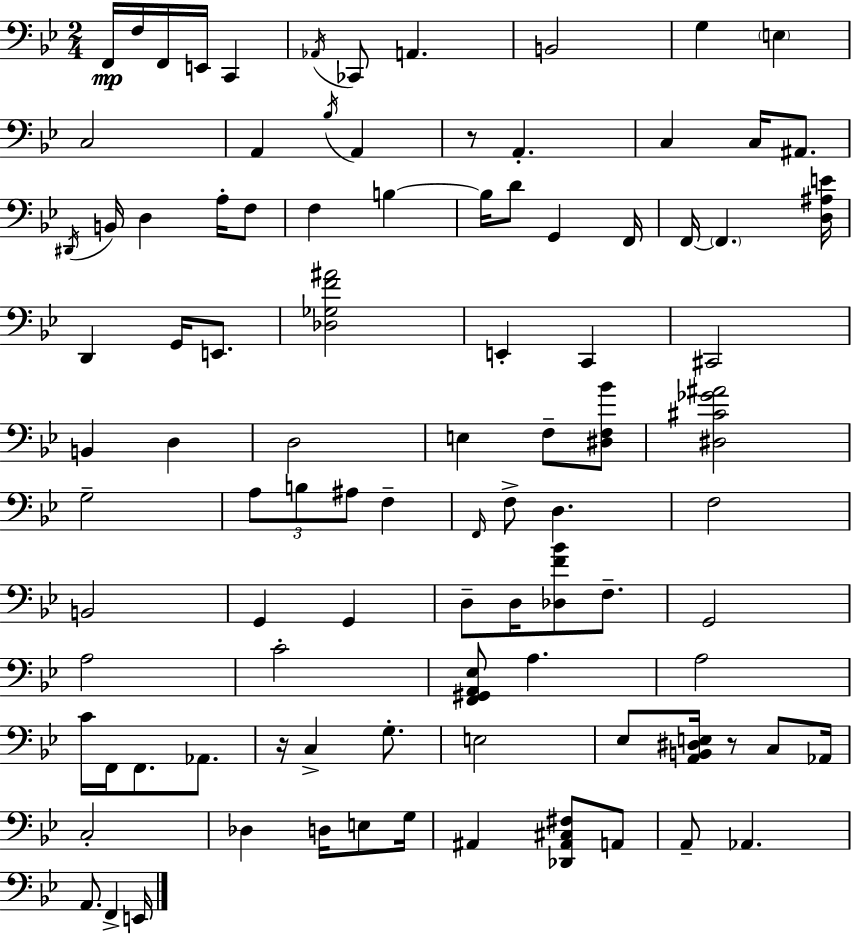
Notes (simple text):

F2/s F3/s F2/s E2/s C2/q {Ab2/s} Cb2/e A2/q. B2/h G3/q E3/q C3/h A2/q {Bb3/s} A2/q R/e A2/q. C3/q C3/s A#2/e. {D#2/s} B2/s D3/q A3/s F3/e F3/q B3/q B3/s D4/e G2/q F2/s F2/s F2/q. [D3,A#3,E4]/s D2/q G2/s E2/e. [Db3,Gb3,F4,A#4]/h E2/q C2/q C#2/h B2/q D3/q D3/h E3/q F3/e [D#3,F3,Bb4]/e [D#3,C#4,Gb4,A#4]/h G3/h 3(A3/e B3/e A#3/e) F3/q {F2/s} F3/e D3/q. F3/h B2/h G2/q G2/q D3/e D3/s [Db3,F4,Bb4]/e F3/e. G2/h A3/h C4/h [F2,G#2,A2,Eb3]/e A3/q. A3/h C4/s F2/s F2/e. Ab2/e. R/s C3/q G3/e. E3/h Eb3/e [A2,B2,D#3,E3]/s R/e C3/e Ab2/s C3/h Db3/q D3/s E3/e G3/s A#2/q [Db2,A#2,C#3,F#3]/e A2/e A2/e Ab2/q. A2/e. F2/q E2/s